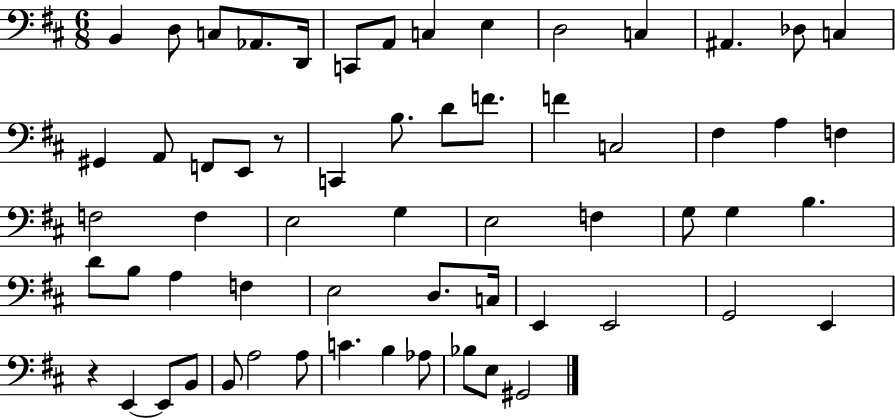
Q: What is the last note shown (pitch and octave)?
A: G#2